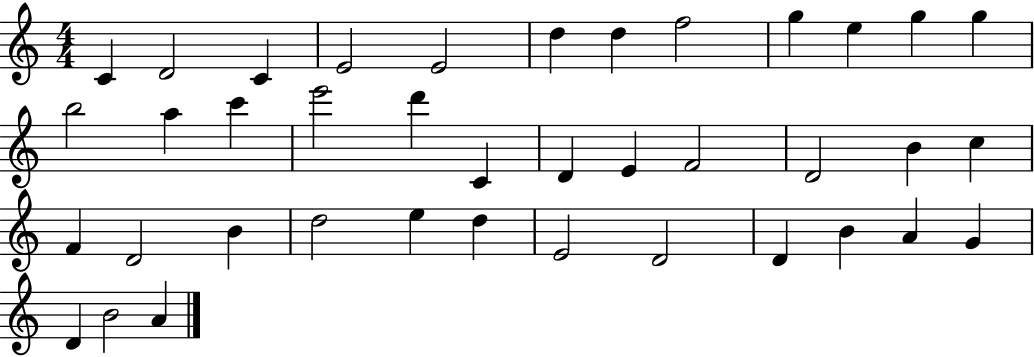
C4/q D4/h C4/q E4/h E4/h D5/q D5/q F5/h G5/q E5/q G5/q G5/q B5/h A5/q C6/q E6/h D6/q C4/q D4/q E4/q F4/h D4/h B4/q C5/q F4/q D4/h B4/q D5/h E5/q D5/q E4/h D4/h D4/q B4/q A4/q G4/q D4/q B4/h A4/q